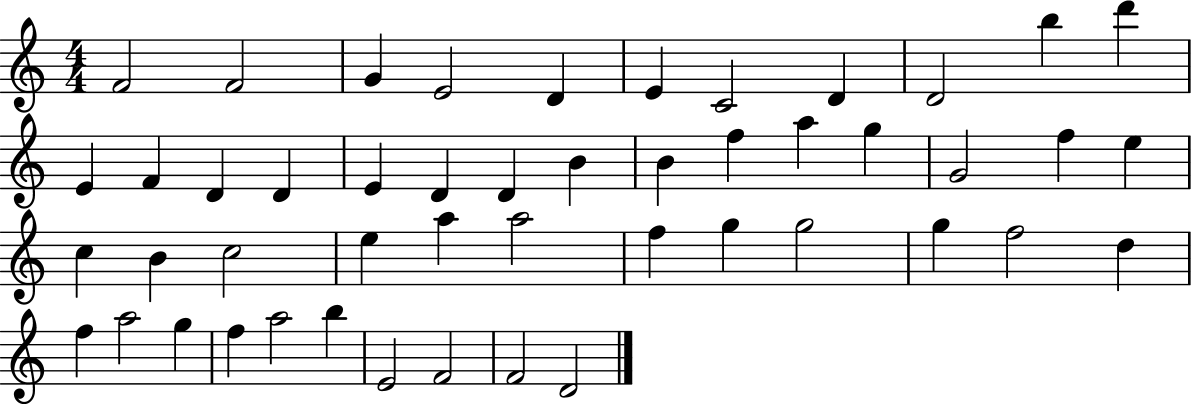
X:1
T:
M:4/4
L:1/8
K:C
F4 F4 | G2 E4 D2 | E2 C4 D2 | D4 b2 d'2 |
E2 F2 D2 D2 | E2 D2 D2 B2 | B2 f2 a2 g2 | G4 f2 e2 |
c2 B2 c4 | e2 a2 a4 | f2 g2 g4 | g2 f4 d2 |
f2 a4 g2 | f2 a4 b2 | E4 F4 | F4 D4 |]